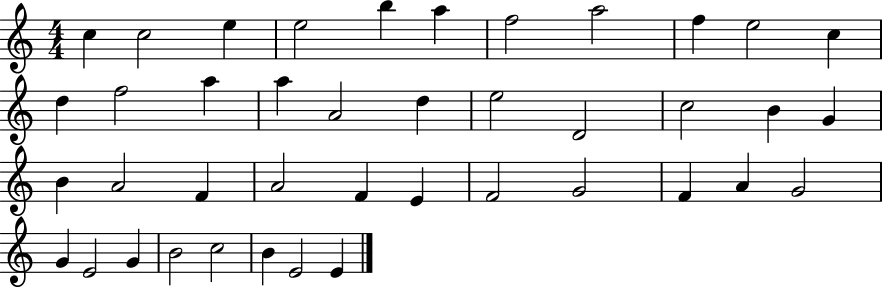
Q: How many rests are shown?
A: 0